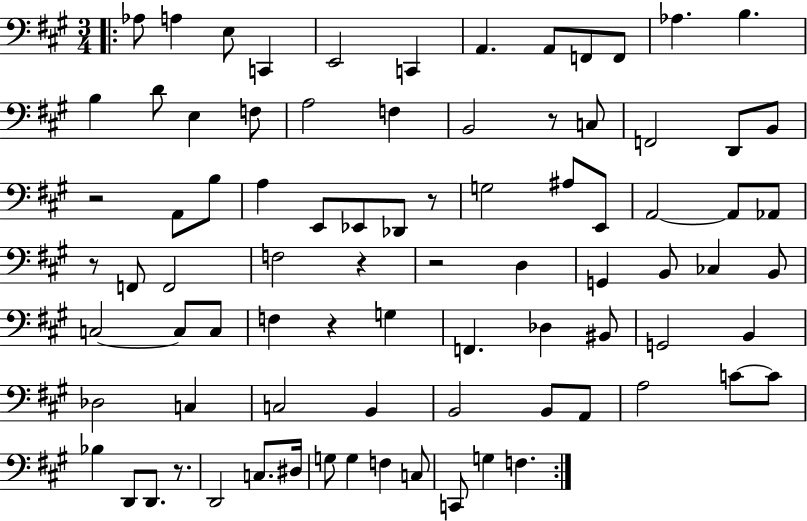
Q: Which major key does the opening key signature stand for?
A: A major